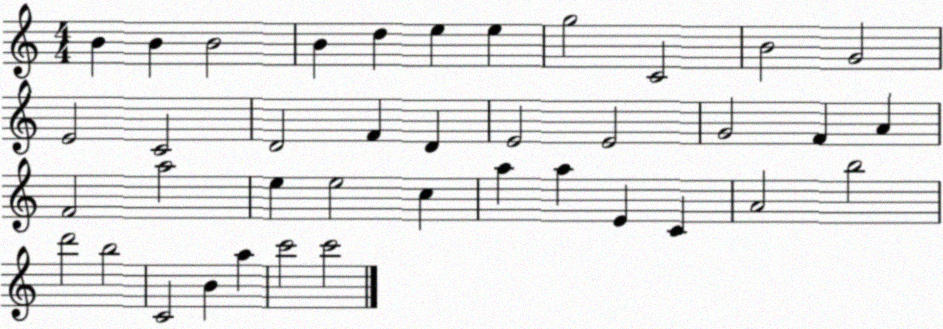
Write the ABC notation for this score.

X:1
T:
M:4/4
L:1/8
K:C
B2 B2 B4 | B2 d2 e2 e2 | g4 C4 | B4 G4 |
E4 C4 | D4 F2 D2 | E4 E4 | G4 F2 A2 |
F4 a4 | e2 e4 c2 | a2 a2 E2 C2 | A4 b4 |
d'4 b4 | C4 B2 a2 | c'4 c'4 |]